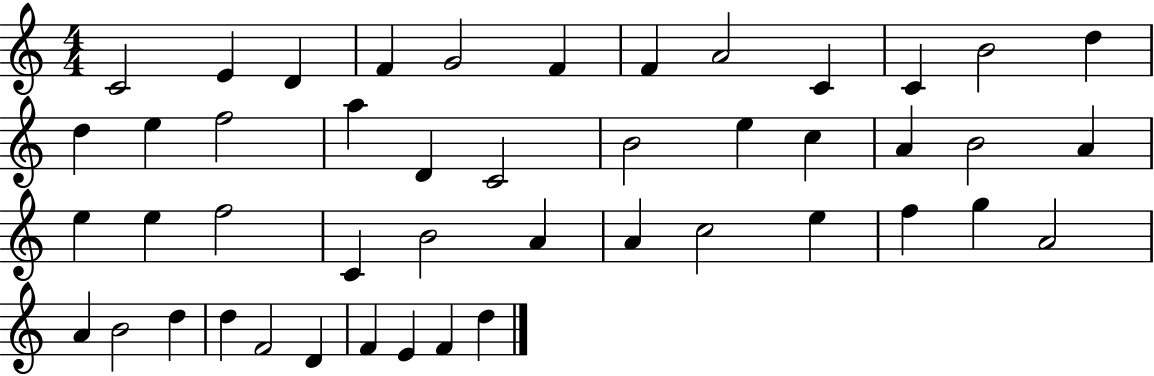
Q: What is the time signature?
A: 4/4